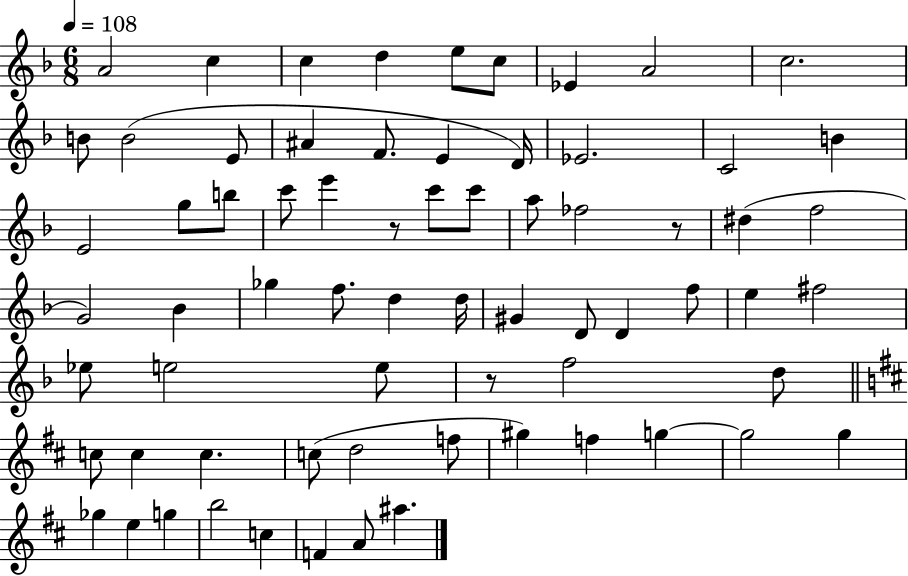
A4/h C5/q C5/q D5/q E5/e C5/e Eb4/q A4/h C5/h. B4/e B4/h E4/e A#4/q F4/e. E4/q D4/s Eb4/h. C4/h B4/q E4/h G5/e B5/e C6/e E6/q R/e C6/e C6/e A5/e Fb5/h R/e D#5/q F5/h G4/h Bb4/q Gb5/q F5/e. D5/q D5/s G#4/q D4/e D4/q F5/e E5/q F#5/h Eb5/e E5/h E5/e R/e F5/h D5/e C5/e C5/q C5/q. C5/e D5/h F5/e G#5/q F5/q G5/q G5/h G5/q Gb5/q E5/q G5/q B5/h C5/q F4/q A4/e A#5/q.